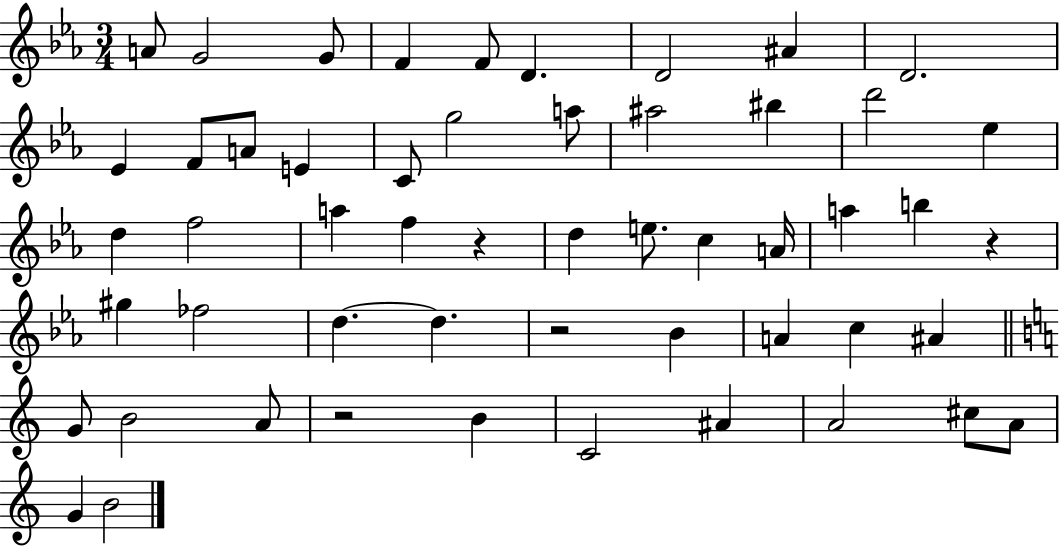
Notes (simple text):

A4/e G4/h G4/e F4/q F4/e D4/q. D4/h A#4/q D4/h. Eb4/q F4/e A4/e E4/q C4/e G5/h A5/e A#5/h B#5/q D6/h Eb5/q D5/q F5/h A5/q F5/q R/q D5/q E5/e. C5/q A4/s A5/q B5/q R/q G#5/q Fb5/h D5/q. D5/q. R/h Bb4/q A4/q C5/q A#4/q G4/e B4/h A4/e R/h B4/q C4/h A#4/q A4/h C#5/e A4/e G4/q B4/h